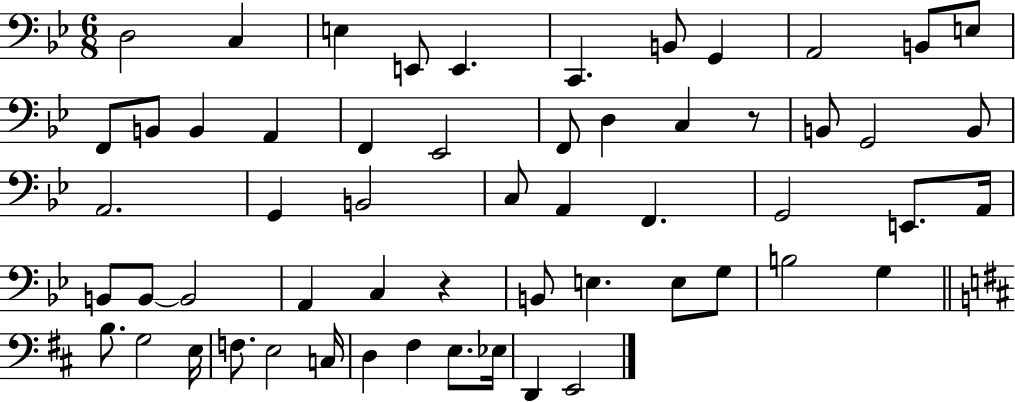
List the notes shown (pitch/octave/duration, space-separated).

D3/h C3/q E3/q E2/e E2/q. C2/q. B2/e G2/q A2/h B2/e E3/e F2/e B2/e B2/q A2/q F2/q Eb2/h F2/e D3/q C3/q R/e B2/e G2/h B2/e A2/h. G2/q B2/h C3/e A2/q F2/q. G2/h E2/e. A2/s B2/e B2/e B2/h A2/q C3/q R/q B2/e E3/q. E3/e G3/e B3/h G3/q B3/e. G3/h E3/s F3/e. E3/h C3/s D3/q F#3/q E3/e. Eb3/s D2/q E2/h